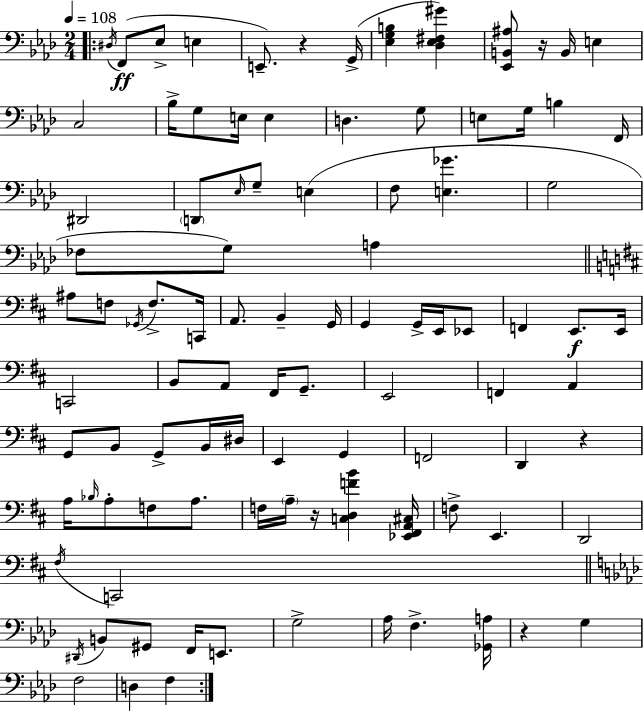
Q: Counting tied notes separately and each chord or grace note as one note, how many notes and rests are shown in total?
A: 97